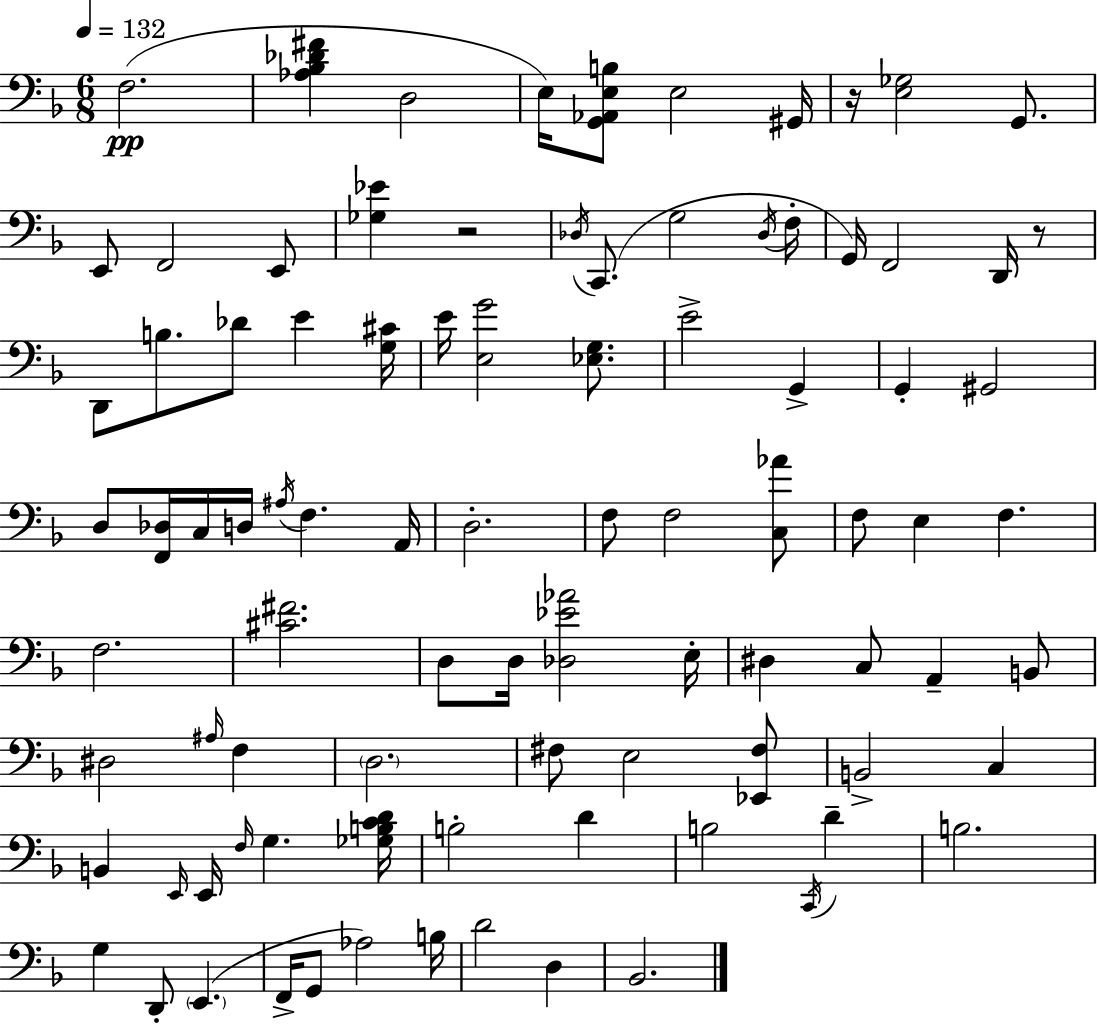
F3/h. [Ab3,Bb3,Db4,F#4]/q D3/h E3/s [G2,Ab2,E3,B3]/e E3/h G#2/s R/s [E3,Gb3]/h G2/e. E2/e F2/h E2/e [Gb3,Eb4]/q R/h {Db3/s} C2/e. G3/h {Db3/s} F3/s G2/s F2/h D2/s R/e D2/e B3/e. Db4/e E4/q [G3,C#4]/s E4/s [E3,G4]/h [Eb3,G3]/e. E4/h G2/q G2/q G#2/h D3/e [F2,Db3]/s C3/s D3/s {A#3/s} F3/q. A2/s D3/h. F3/e F3/h [C3,Ab4]/e F3/e E3/q F3/q. F3/h. [C#4,F#4]/h. D3/e D3/s [Db3,Eb4,Ab4]/h E3/s D#3/q C3/e A2/q B2/e D#3/h {A#3/s} F3/q D3/h. F#3/e E3/h [Eb2,F#3]/e B2/h C3/q B2/q {E2/s} E2/s {F3/s} G3/q. [Gb3,B3,C4,D4]/s B3/h D4/q B3/h {C2/s} D4/q B3/h. G3/q D2/e E2/q. F2/s G2/e Ab3/h B3/s D4/h D3/q Bb2/h.